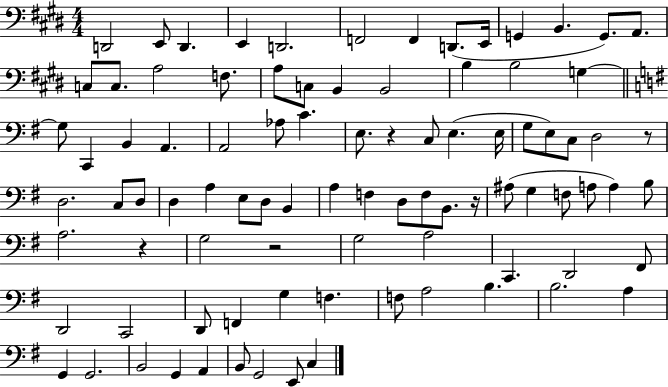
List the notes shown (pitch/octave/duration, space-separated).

D2/h E2/e D2/q. E2/q D2/h. F2/h F2/q D2/e. E2/s G2/q B2/q. G2/e. A2/e. C3/e C3/e. A3/h F3/e. A3/e C3/e B2/q B2/h B3/q B3/h G3/q G3/e C2/q B2/q A2/q. A2/h Ab3/e C4/q. E3/e. R/q C3/e E3/q. E3/s G3/e E3/e C3/e D3/h R/e D3/h. C3/e D3/e D3/q A3/q E3/e D3/e B2/q A3/q F3/q D3/e F3/e B2/e. R/s A#3/e G3/q F3/e A3/e A3/q B3/e A3/h. R/q G3/h R/h G3/h A3/h C2/q. D2/h F#2/e D2/h C2/h D2/e F2/q G3/q F3/q. F3/e A3/h B3/q. B3/h. A3/q G2/q G2/h. B2/h G2/q A2/q B2/e G2/h E2/e C3/q